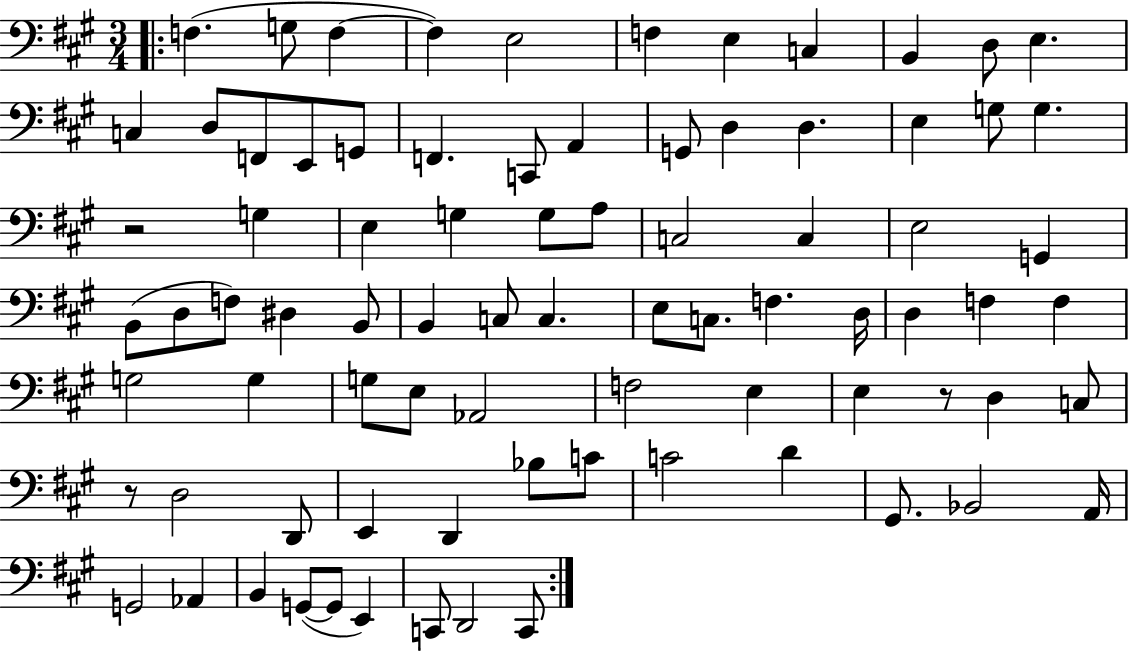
X:1
T:
M:3/4
L:1/8
K:A clef=bass
|: (=F,3 =G, =F,2- | =F,2) E,4 | =F,2 E,2 =C,2 | B,,2 D, E,3 |
=C,2 D, =F,, E,, =G,, | =F,,3 =C,, A,,2 | =G,, D,2 D,3 | E,2 =G, =G,3 |
z4 =G,2 | E,2 =G,2 =G, A, | =C,4 =C,2 | E,4 =G,,2 |
(B,, D, =F,) ^D,2 B,, | B,,2 =C, =C,3 | E, =C,3/2 =F,3 D,/2 | D,2 =F,2 =F,2 |
=G,4 =G,2 | =G, E, _A,,4 | =F,4 E,2 | E,2 z D,2 =C, |
z D,4 D,, | E,,2 D,,2 _B, =C | =C4 D2 | G,,3/2 _B,,4 A,,/2 |
=G,,4 _A,,2 | B,,2 (=G,,- =G,, E,,2) | =C,, D,,4 =C,, :|